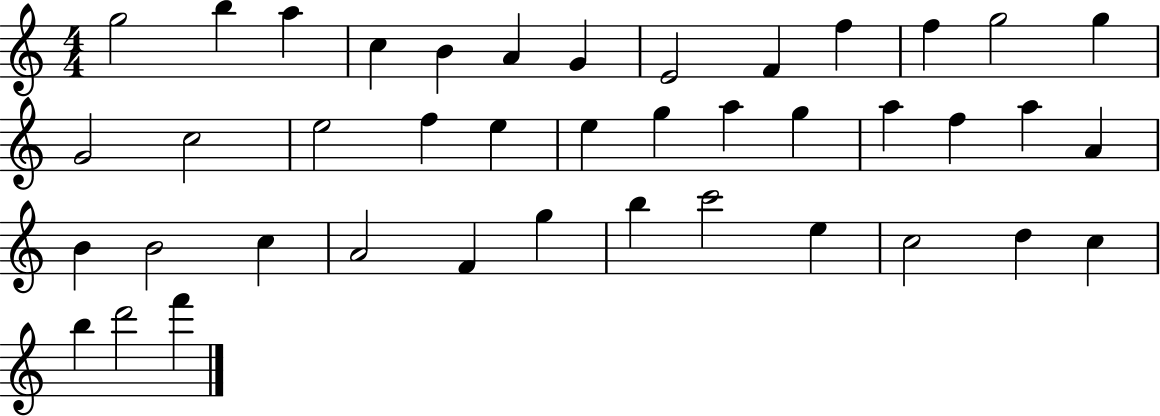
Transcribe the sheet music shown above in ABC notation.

X:1
T:
M:4/4
L:1/8
K:C
g4 b2 a2 | c2 B2 A2 G2 | E4 F2 f2 | f2 g4 g2 |
G4 c4 | e4 f2 e2 | e2 g2 a2 g2 | a2 f2 a2 A2 |
B2 B4 c2 | A4 F2 g2 | b2 c'4 e2 | c4 d2 c2 |
b2 d'4 f'2 |]